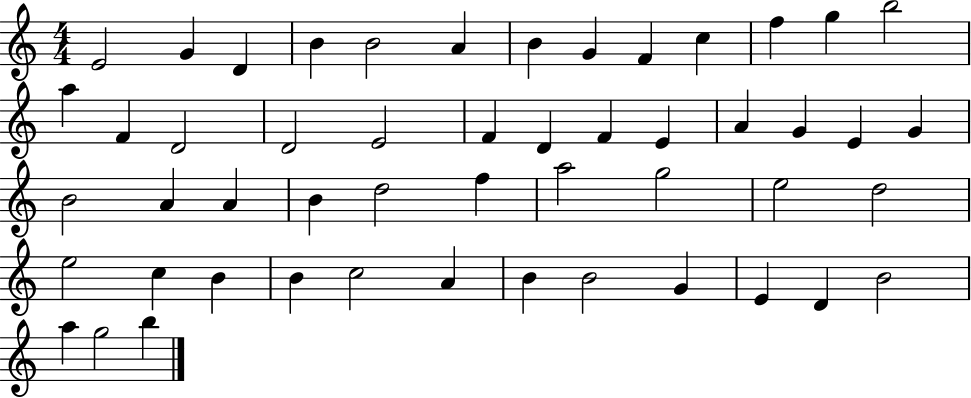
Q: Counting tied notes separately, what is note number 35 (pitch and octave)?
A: E5